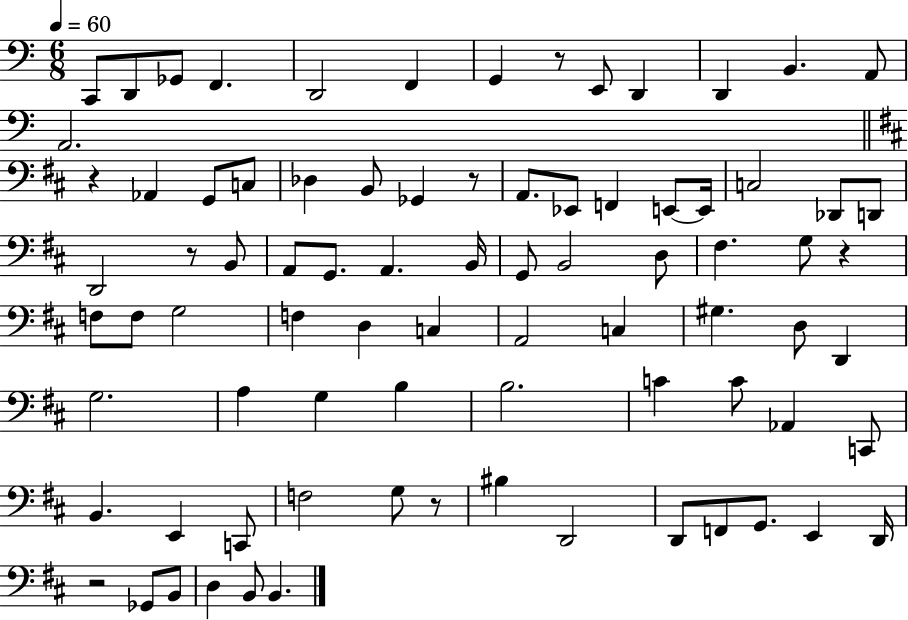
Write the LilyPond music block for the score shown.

{
  \clef bass
  \numericTimeSignature
  \time 6/8
  \key c \major
  \tempo 4 = 60
  c,8 d,8 ges,8 f,4. | d,2 f,4 | g,4 r8 e,8 d,4 | d,4 b,4. a,8 | \break a,2. | \bar "||" \break \key d \major r4 aes,4 g,8 c8 | des4 b,8 ges,4 r8 | a,8. ees,8 f,4 e,8~ e,16 | c2 des,8 d,8 | \break d,2 r8 b,8 | a,8 g,8. a,4. b,16 | g,8 b,2 d8 | fis4. g8 r4 | \break f8 f8 g2 | f4 d4 c4 | a,2 c4 | gis4. d8 d,4 | \break g2. | a4 g4 b4 | b2. | c'4 c'8 aes,4 c,8 | \break b,4. e,4 c,8 | f2 g8 r8 | bis4 d,2 | d,8 f,8 g,8. e,4 d,16 | \break r2 ges,8 b,8 | d4 b,8 b,4. | \bar "|."
}